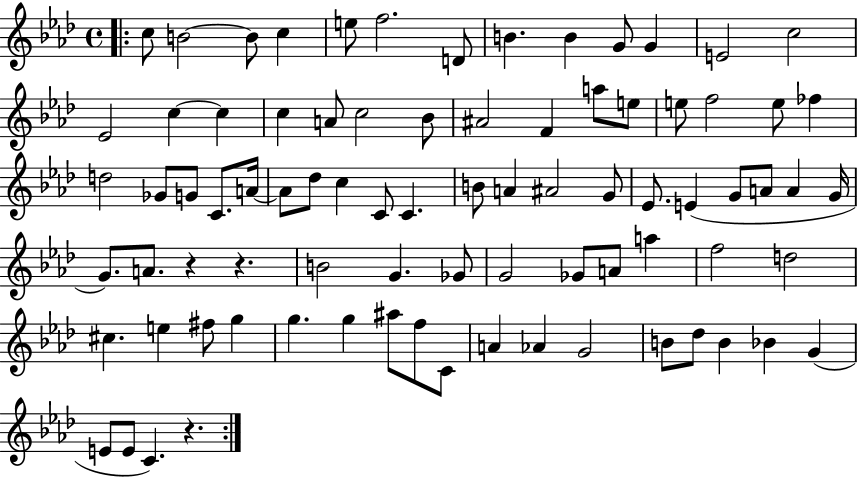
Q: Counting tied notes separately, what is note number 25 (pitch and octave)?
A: E5